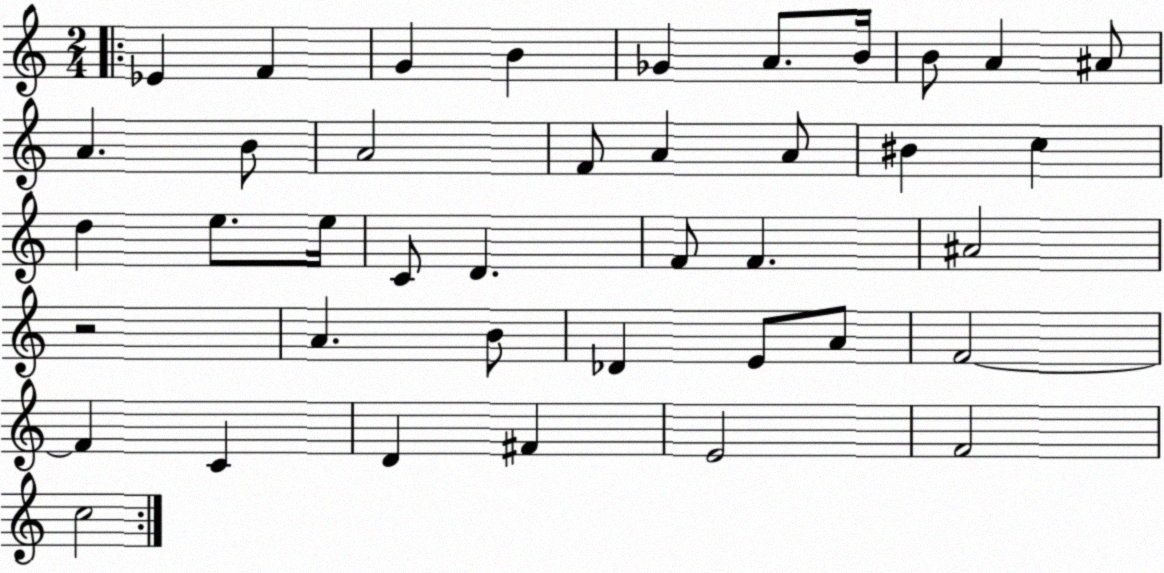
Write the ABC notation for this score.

X:1
T:
M:2/4
L:1/8
K:C
|: _E2 F2 | G2 B2 | _G2 A3/2 B/2 | B A2 ^A |
A3 B | A4 | F A2 A | ^B2 c2 |
d2 e3/2 e/2 | C D3 | F F3 | ^A4 |
z4 | A3 B | _D2 E A | F4- |
F2 C2 | D2 ^F2 | E4 | F4 |
c4 :|